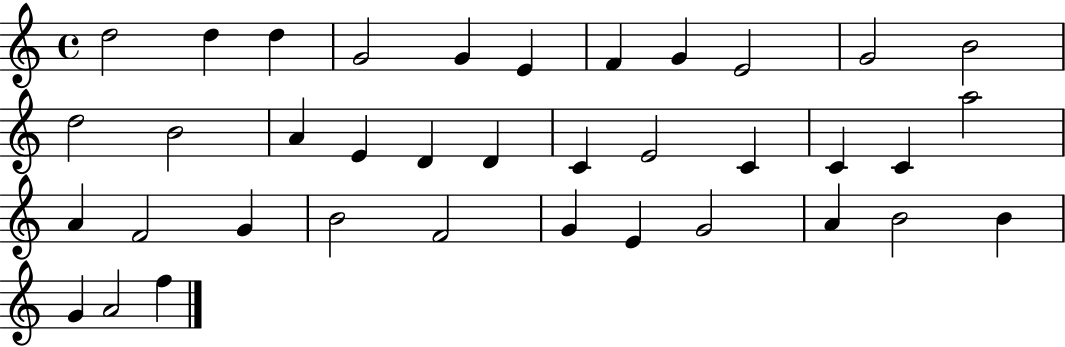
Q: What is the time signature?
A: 4/4